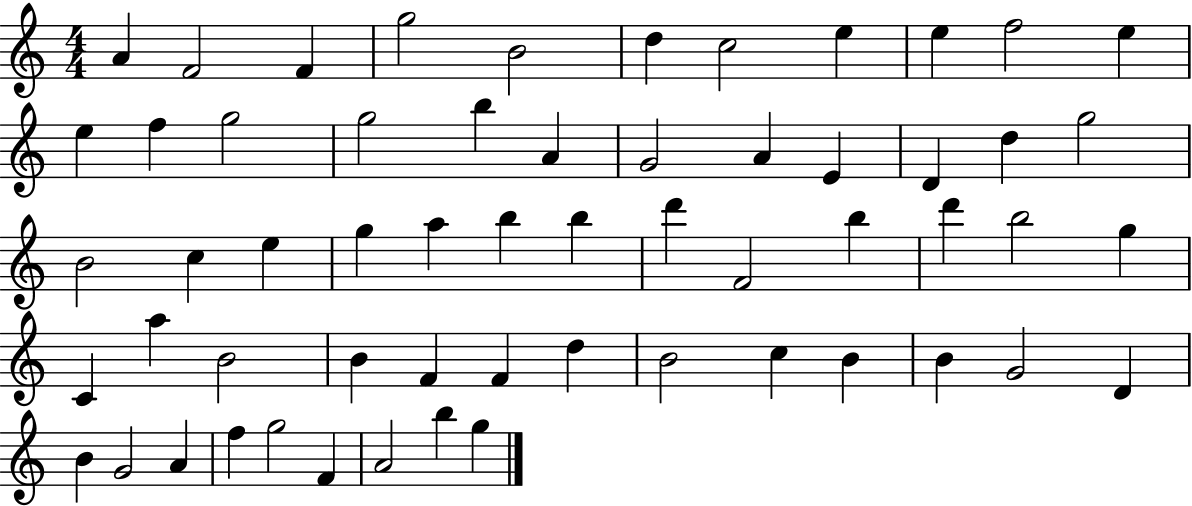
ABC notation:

X:1
T:
M:4/4
L:1/8
K:C
A2 F4 F2 | g4 B4 | d2 c4 e2 | e2 f4 e2 |
e2 f2 g4 | g4 b2 A2 | G4 A2 E2 | D2 d2 g4 |
B4 c2 e2 | g2 a2 b2 b2 | d'2 F4 b2 | d'2 b4 g2 |
C2 a2 B4 | B2 F2 F2 d2 | B4 c2 B2 | B2 G4 D2 |
B2 G4 A2 | f2 g4 F2 | A4 b2 g2 |]